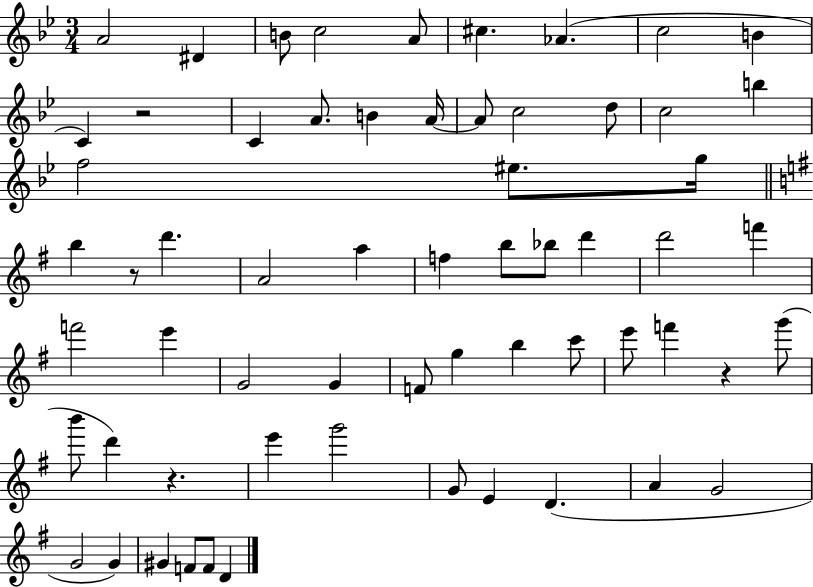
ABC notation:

X:1
T:
M:3/4
L:1/8
K:Bb
A4 ^D2 | =B c4 A | ^c3 (_A3 | c4 =B2 |
C2) z4 | C2 A3/2 =B2 A/2- | A c4 d | c4 =b2 |
f4 ^e3/2 g/2 ||
K:G
b2 z d'3 | A4 a2 | =f2 b _b d'2 | d'4 =f'2 |
=f'4 e'2 | G4 G2 | =F g2 b2 c' | e' =f'2 z2 (g' |
b' d'2) z3 | e'2 g'4 | G E2 (D3 | A2 G4 |
G4 G2) | ^G2 =F =F D2 |]